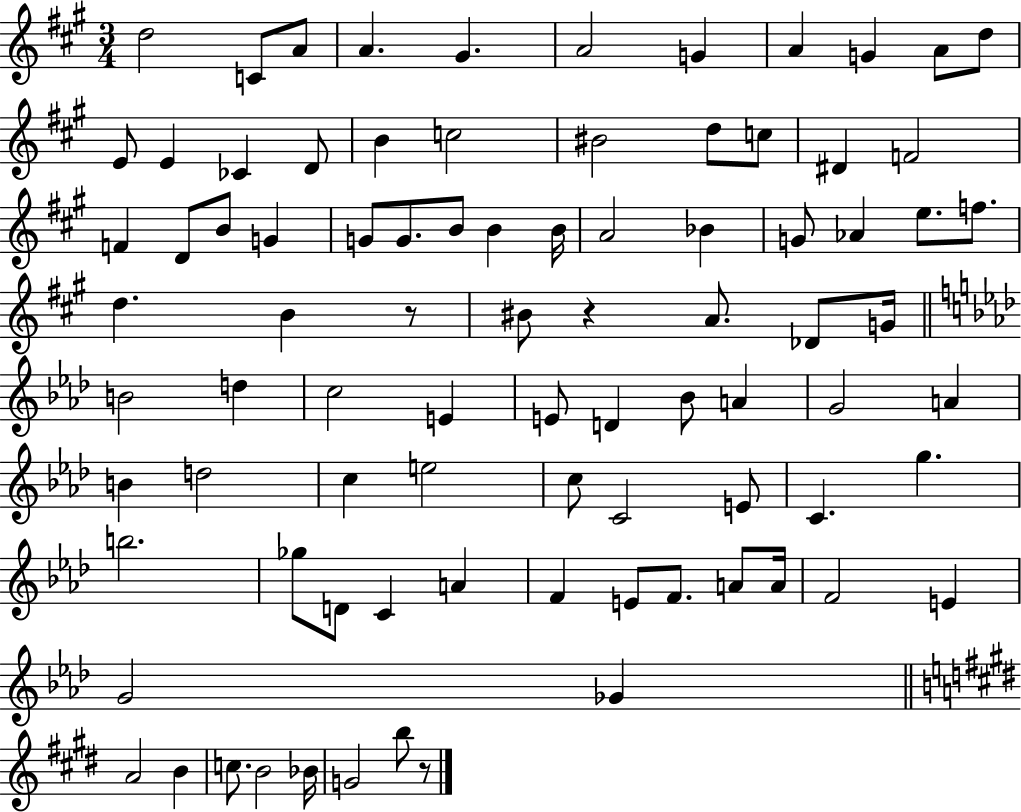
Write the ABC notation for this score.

X:1
T:
M:3/4
L:1/8
K:A
d4 =C A | A3 G3 | A4 =G2 | A2 =G2 A d |
E E2 _C2 D | B2 =c4 | ^B4 d =c | ^D2 =F4 |
=F2 D B =G2 | =G =G3/2 B B2 B/2 | A4 _B2 | =G _A2 e3/2 =f3/2 |
d3 B2 z | ^B z2 A3/2 _D =G/2 ||
K:Fm
=B4 =d2 | c4 =E2 | =E =D2 B =A2 | G4 =A2 |
=B2 =d4 | c2 =e4 | c C4 =E | C3 g3 |
=b6 | _g =D C2 =A2 | F2 =E F3/2 =A =A/2 | F4 =E2 |
G4 _G2 ||
K:E
A4 B2 | =c3/2 B4 _B/2 | =G4 b z |]